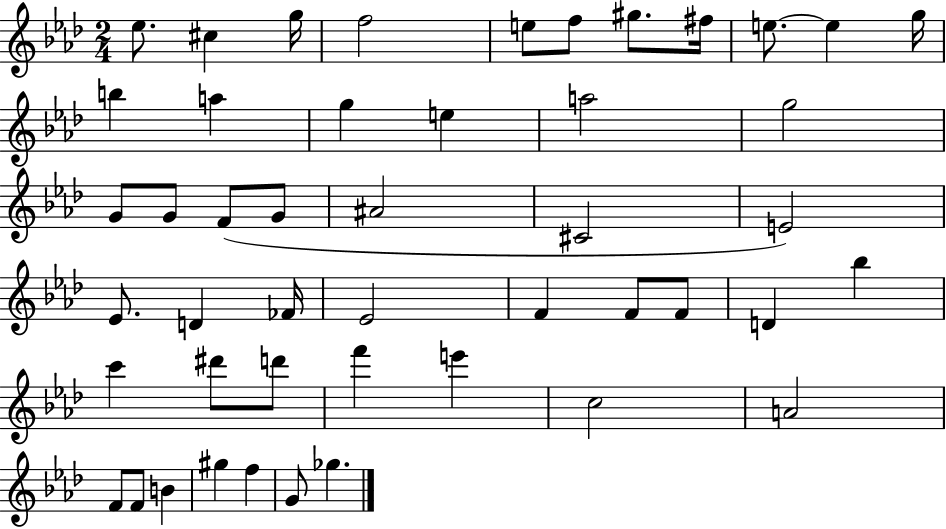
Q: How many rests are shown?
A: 0